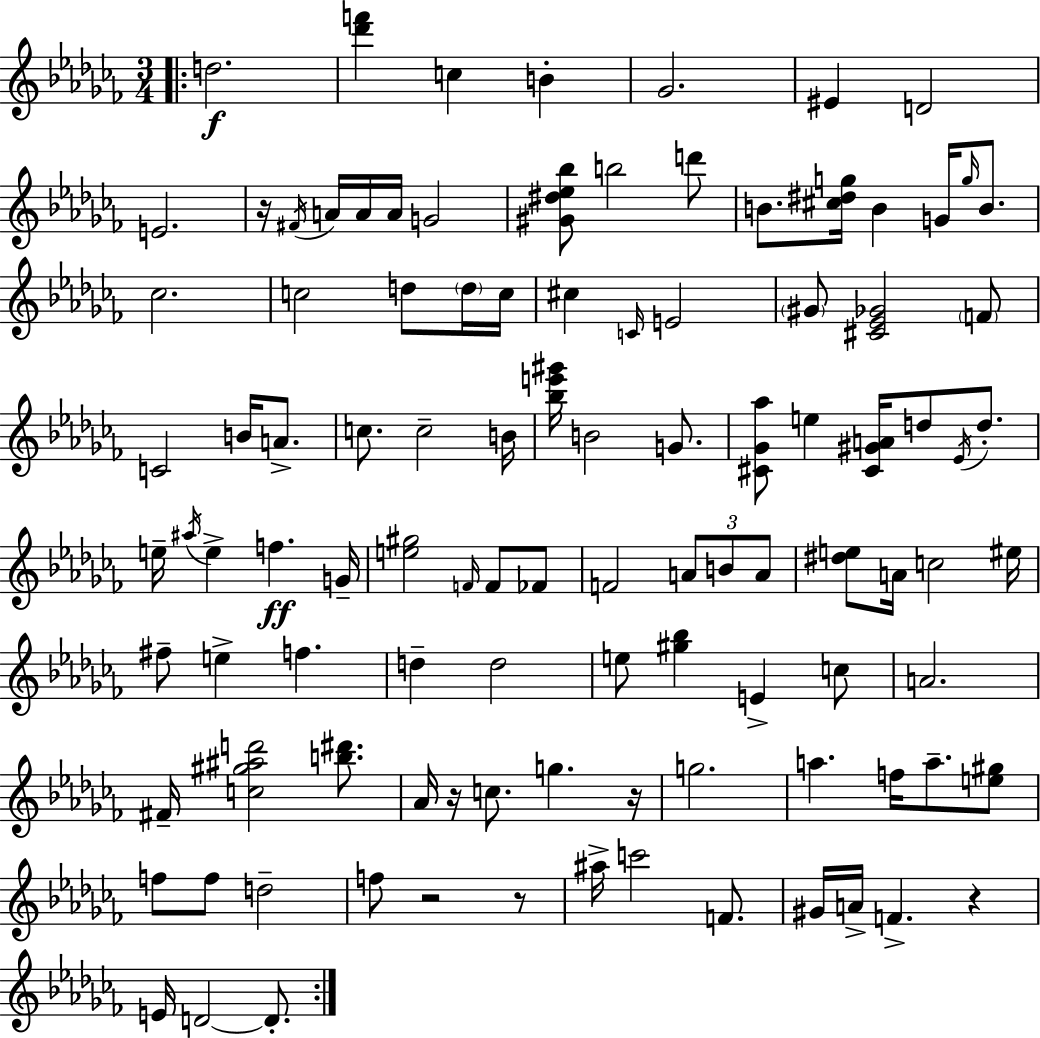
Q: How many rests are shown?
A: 6